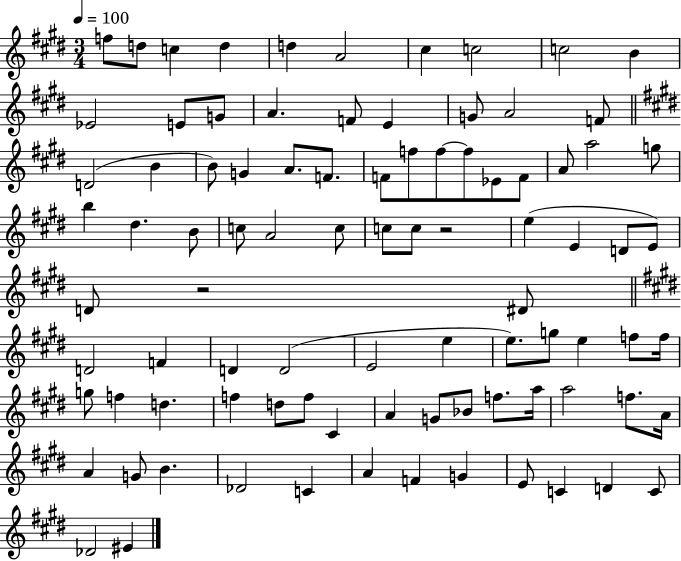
F5/e D5/e C5/q D5/q D5/q A4/h C#5/q C5/h C5/h B4/q Eb4/h E4/e G4/e A4/q. F4/e E4/q G4/e A4/h F4/e D4/h B4/q B4/e G4/q A4/e. F4/e. F4/e F5/e F5/e F5/e Eb4/e F4/e A4/e A5/h G5/e B5/q D#5/q. B4/e C5/e A4/h C5/e C5/e C5/e R/h E5/q E4/q D4/e E4/e D4/e R/h D#4/e D4/h F4/q D4/q D4/h E4/h E5/q E5/e. G5/e E5/q F5/e F5/s G5/e F5/q D5/q. F5/q D5/e F5/e C#4/q A4/q G4/e Bb4/e F5/e. A5/s A5/h F5/e. A4/s A4/q G4/e B4/q. Db4/h C4/q A4/q F4/q G4/q E4/e C4/q D4/q C4/e Db4/h E#4/q